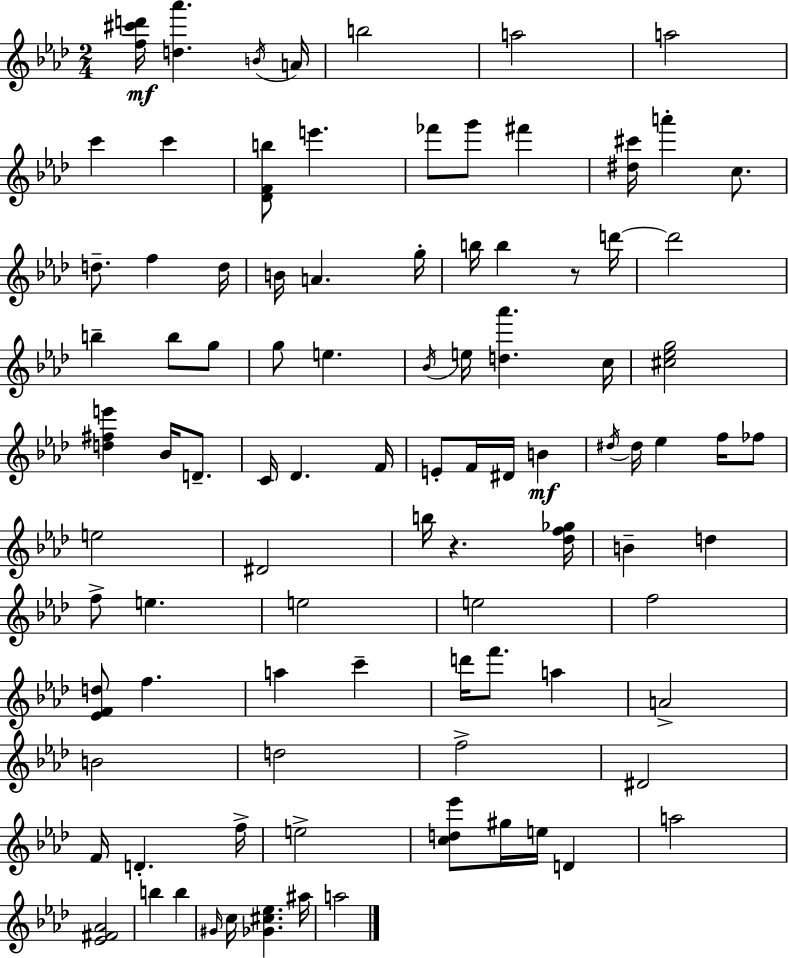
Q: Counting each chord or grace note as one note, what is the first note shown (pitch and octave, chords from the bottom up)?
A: [F5,C#6,D6]